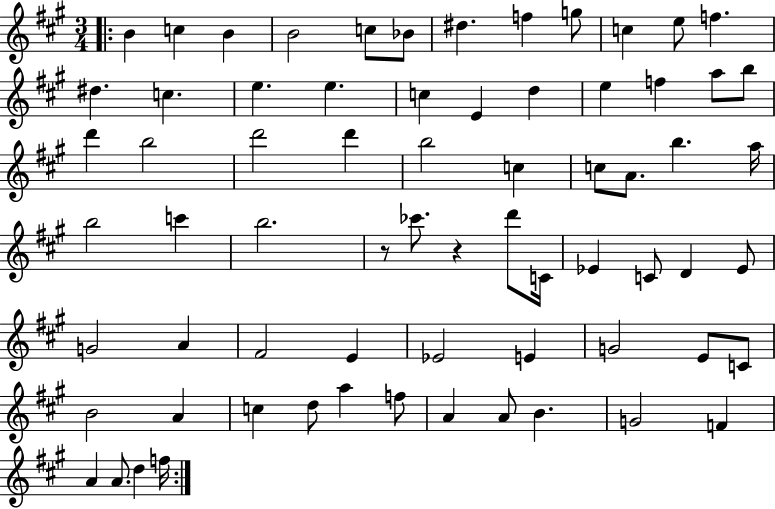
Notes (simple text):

B4/q C5/q B4/q B4/h C5/e Bb4/e D#5/q. F5/q G5/e C5/q E5/e F5/q. D#5/q. C5/q. E5/q. E5/q. C5/q E4/q D5/q E5/q F5/q A5/e B5/e D6/q B5/h D6/h D6/q B5/h C5/q C5/e A4/e. B5/q. A5/s B5/h C6/q B5/h. R/e Cb6/e. R/q D6/e C4/s Eb4/q C4/e D4/q Eb4/e G4/h A4/q F#4/h E4/q Eb4/h E4/q G4/h E4/e C4/e B4/h A4/q C5/q D5/e A5/q F5/e A4/q A4/e B4/q. G4/h F4/q A4/q A4/e. D5/q F5/s